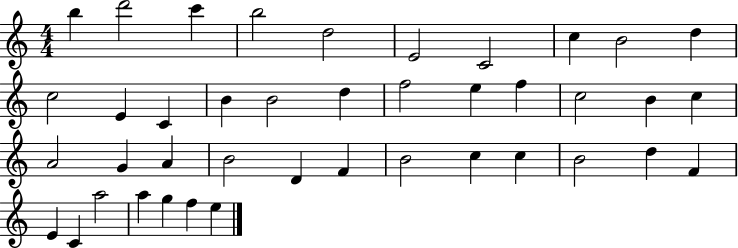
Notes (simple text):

B5/q D6/h C6/q B5/h D5/h E4/h C4/h C5/q B4/h D5/q C5/h E4/q C4/q B4/q B4/h D5/q F5/h E5/q F5/q C5/h B4/q C5/q A4/h G4/q A4/q B4/h D4/q F4/q B4/h C5/q C5/q B4/h D5/q F4/q E4/q C4/q A5/h A5/q G5/q F5/q E5/q